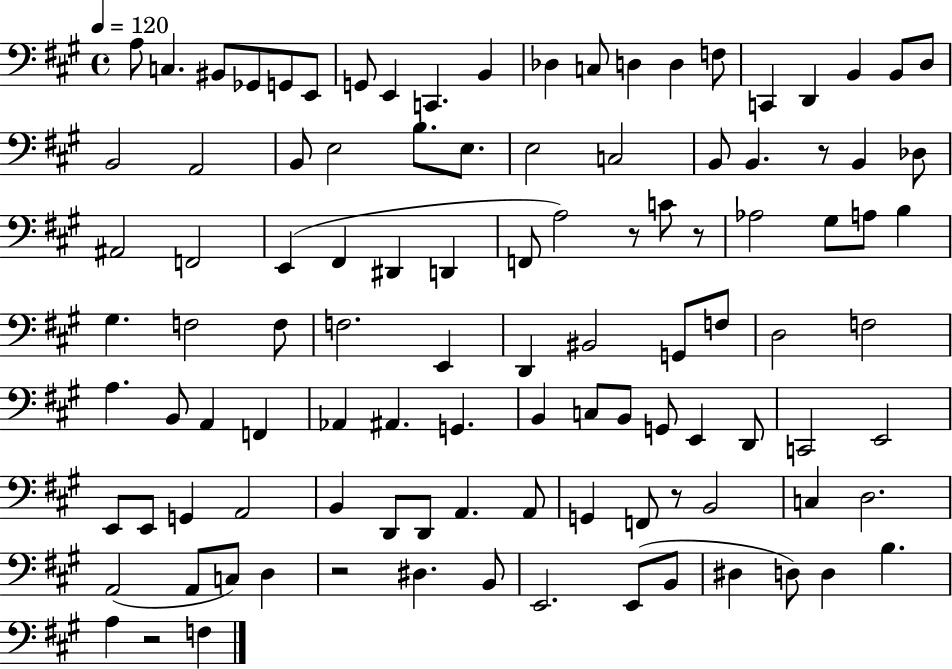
A3/e C3/q. B#2/e Gb2/e G2/e E2/e G2/e E2/q C2/q. B2/q Db3/q C3/e D3/q D3/q F3/e C2/q D2/q B2/q B2/e D3/e B2/h A2/h B2/e E3/h B3/e. E3/e. E3/h C3/h B2/e B2/q. R/e B2/q Db3/e A#2/h F2/h E2/q F#2/q D#2/q D2/q F2/e A3/h R/e C4/e R/e Ab3/h G#3/e A3/e B3/q G#3/q. F3/h F3/e F3/h. E2/q D2/q B#2/h G2/e F3/e D3/h F3/h A3/q. B2/e A2/q F2/q Ab2/q A#2/q. G2/q. B2/q C3/e B2/e G2/e E2/q D2/e C2/h E2/h E2/e E2/e G2/q A2/h B2/q D2/e D2/e A2/q. A2/e G2/q F2/e R/e B2/h C3/q D3/h. A2/h A2/e C3/e D3/q R/h D#3/q. B2/e E2/h. E2/e B2/e D#3/q D3/e D3/q B3/q. A3/q R/h F3/q